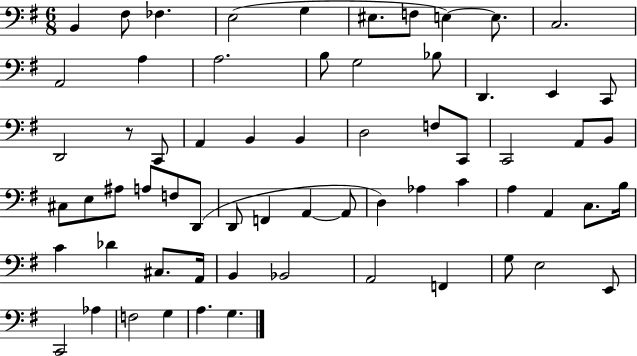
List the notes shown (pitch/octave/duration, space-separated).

B2/q F#3/e Fb3/q. E3/h G3/q E#3/e. F3/e E3/q E3/e. C3/h. A2/h A3/q A3/h. B3/e G3/h Bb3/e D2/q. E2/q C2/e D2/h R/e C2/e A2/q B2/q B2/q D3/h F3/e C2/e C2/h A2/e B2/e C#3/e E3/e A#3/e A3/e F3/e D2/e D2/e F2/q A2/q A2/e D3/q Ab3/q C4/q A3/q A2/q C3/e. B3/s C4/q Db4/q C#3/e. A2/s B2/q Bb2/h A2/h F2/q G3/e E3/h E2/e C2/h Ab3/q F3/h G3/q A3/q. G3/q.